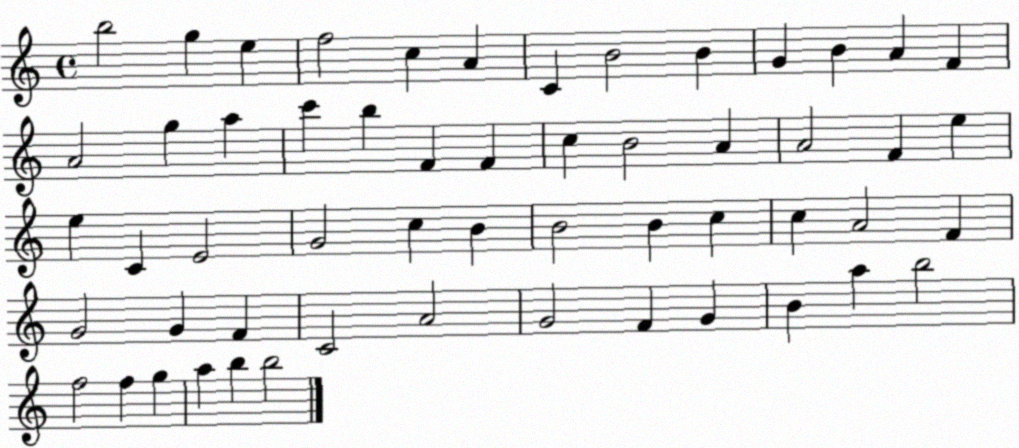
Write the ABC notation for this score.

X:1
T:
M:C
L:1/8
K:C
b4 g2 e2 | f4 c2 A2 | C2 B4 B2 | G2 B2 A2 F2 |
A4 g2 a2 | c'2 b2 F2 F2 | c2 B4 A2 | A4 F2 e2 |
e2 C2 E4 | G4 c2 B2 | B4 B2 c2 | c2 A4 F2 |
G4 G2 F2 | C4 A4 | G4 F2 G2 | B2 a2 b4 |
f4 f2 g2 | a2 b2 b4 |]